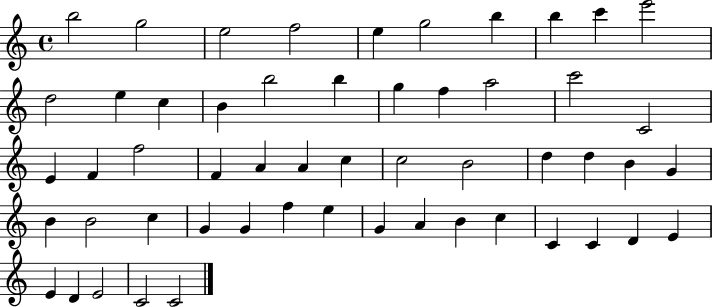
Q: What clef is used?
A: treble